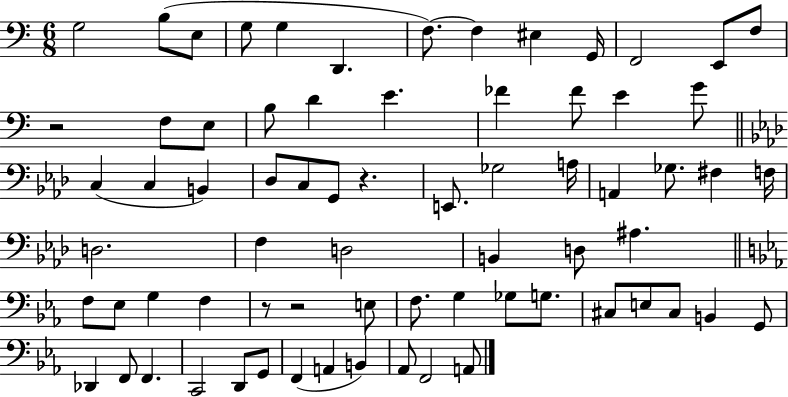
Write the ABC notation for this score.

X:1
T:
M:6/8
L:1/8
K:C clef=bass
G,4 (B, E, | G, G,2 D,,3 | F,3/2-) F,2 ^E,2 G,,/2 | F,,4 E,, F, |
z4 F, E, | B, D2 E3 | _F2 _F E2 G ||
K:Ab clef=bass
(C,2 C,2 =B,,2) | D, C, G,, z3 | =E,,3/2 _G,4 =A,/2 | =A,,2 _G,3/2 ^F,2 =F,/2 |
=D,6 | F,2 =D,4 | =B,,2 =D, ^A,3 ||
K:Eb clef=bass
F, E, G,2 F,2 | z z4 =E, | F,3/2 G,2 _G, =G,3/2 | ^C, =E, ^C, =B,,2 G,, |
_D,,2 F,, F,,3 | C,,4 D,, G,, | (F,,2 =A,,2 =B,,2) | A,, F,,4 =A,, |]